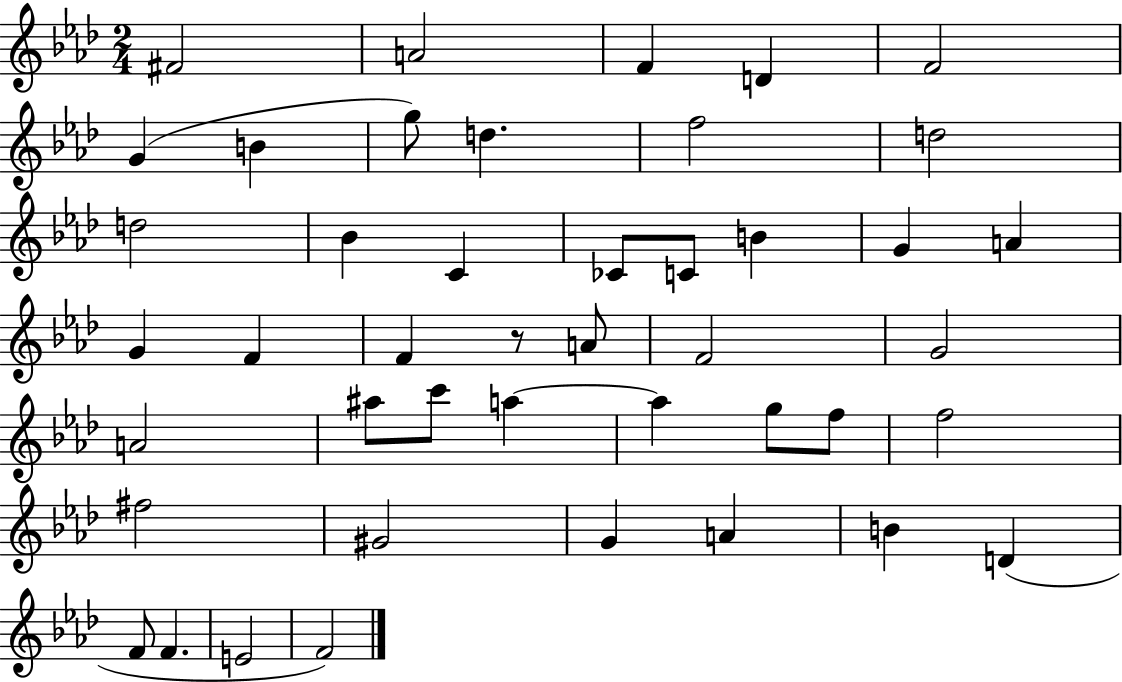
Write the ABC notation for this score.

X:1
T:
M:2/4
L:1/8
K:Ab
^F4 | =A4 | F2 =D2 | F4 |
(G2 =B2 | g) =d3 | f4 | =d4 |
=d4 | B2 C2 | _C =C =B2 | G2 =A2 |
G2 F2 | F2 z =A | F4 | G4 |
=A4 | ^a c' =a2- | =a2 g f | f4 |
^f4 | ^G4 | G2 =A2 | =B2 (=D2 |
F F3 | =E4 | F4) |]